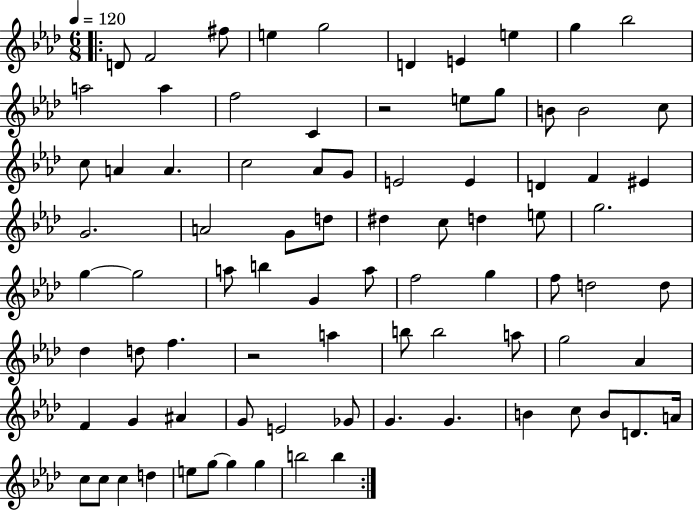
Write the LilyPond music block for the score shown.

{
  \clef treble
  \numericTimeSignature
  \time 6/8
  \key aes \major
  \tempo 4 = 120
  \repeat volta 2 { \bar ".|:" d'8 f'2 fis''8 | e''4 g''2 | d'4 e'4 e''4 | g''4 bes''2 | \break a''2 a''4 | f''2 c'4 | r2 e''8 g''8 | b'8 b'2 c''8 | \break c''8 a'4 a'4. | c''2 aes'8 g'8 | e'2 e'4 | d'4 f'4 eis'4 | \break g'2. | a'2 g'8 d''8 | dis''4 c''8 d''4 e''8 | g''2. | \break g''4~ g''2 | a''8 b''4 g'4 a''8 | f''2 g''4 | f''8 d''2 d''8 | \break des''4 d''8 f''4. | r2 a''4 | b''8 b''2 a''8 | g''2 aes'4 | \break f'4 g'4 ais'4 | g'8 e'2 ges'8 | g'4. g'4. | b'4 c''8 b'8 d'8. a'16 | \break c''8 c''8 c''4 d''4 | e''8 g''8~ g''4 g''4 | b''2 b''4 | }
}